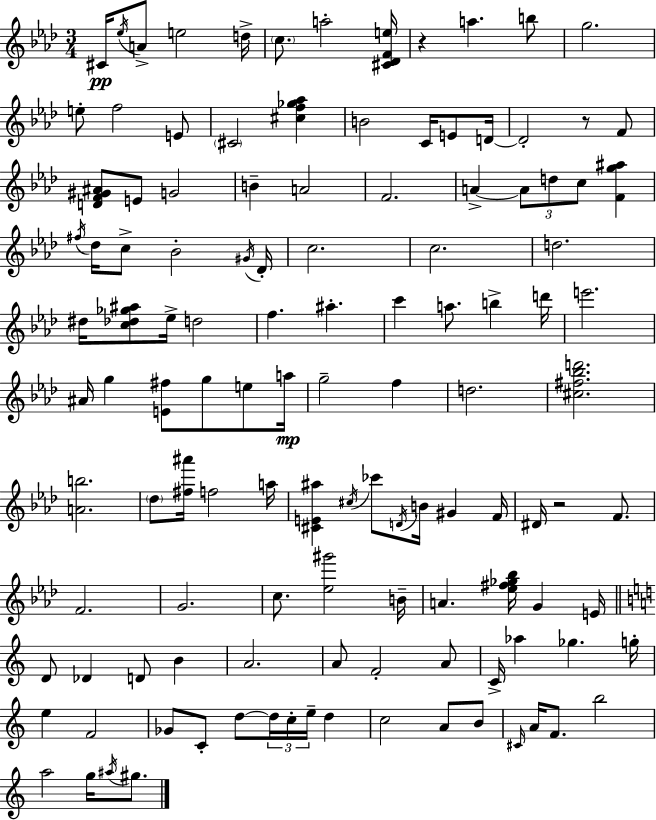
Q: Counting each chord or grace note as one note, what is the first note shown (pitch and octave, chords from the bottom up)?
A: C#4